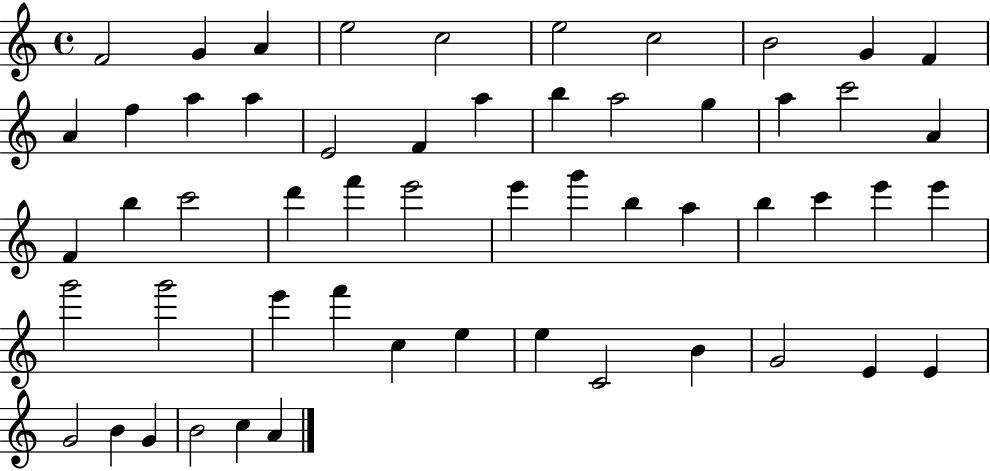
F4/h G4/q A4/q E5/h C5/h E5/h C5/h B4/h G4/q F4/q A4/q F5/q A5/q A5/q E4/h F4/q A5/q B5/q A5/h G5/q A5/q C6/h A4/q F4/q B5/q C6/h D6/q F6/q E6/h E6/q G6/q B5/q A5/q B5/q C6/q E6/q E6/q G6/h G6/h E6/q F6/q C5/q E5/q E5/q C4/h B4/q G4/h E4/q E4/q G4/h B4/q G4/q B4/h C5/q A4/q